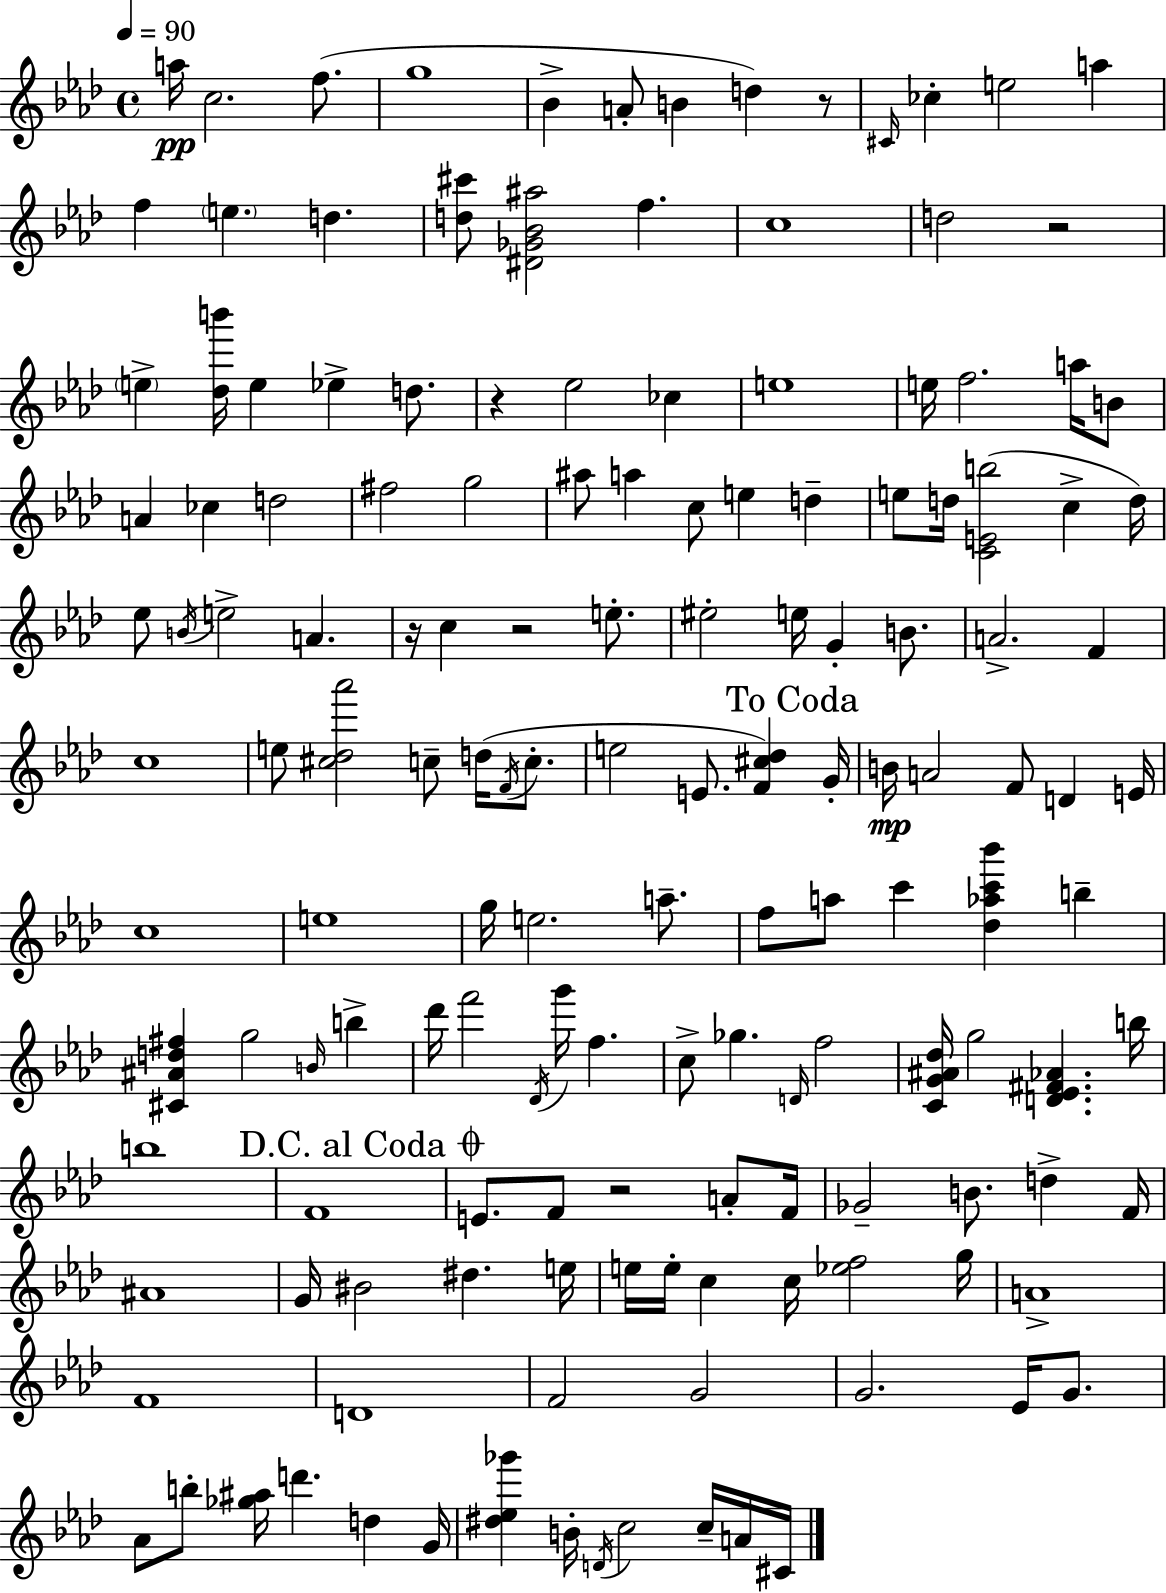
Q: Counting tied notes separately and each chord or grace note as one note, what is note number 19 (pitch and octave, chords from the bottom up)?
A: C5